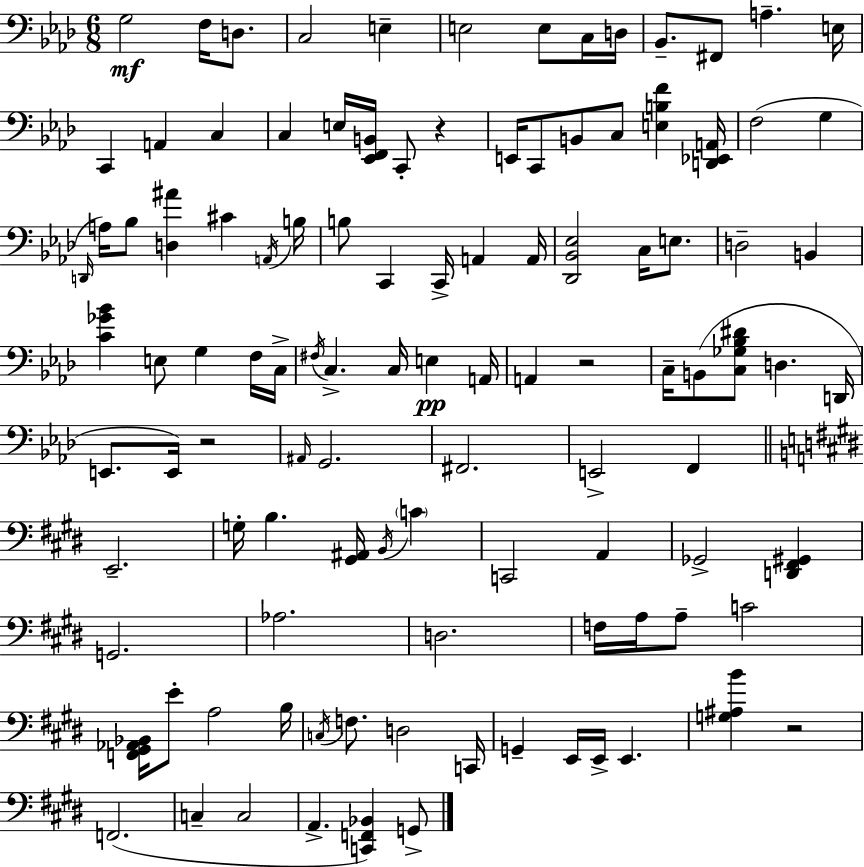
G3/h F3/s D3/e. C3/h E3/q E3/h E3/e C3/s D3/s Bb2/e. F#2/e A3/q. E3/s C2/q A2/q C3/q C3/q E3/s [Eb2,F2,B2]/s C2/e R/q E2/s C2/e B2/e C3/e [E3,B3,F4]/q [D2,Eb2,A2]/s F3/h G3/q {D2/s} A3/s Bb3/e [D3,A#4]/q C#4/q {A2/s} B3/s B3/e C2/q C2/s A2/q A2/s [Db2,Bb2,Eb3]/h C3/s E3/e. D3/h B2/q [C4,Gb4,Bb4]/q E3/e G3/q F3/s C3/s {F#3/s} C3/q. C3/s E3/q A2/s A2/q R/h C3/s B2/e [C3,Gb3,Bb3,D#4]/e D3/q. D2/s E2/e. E2/s R/h {A#2/s} G2/h. F#2/h. E2/h F2/q E2/h. G3/s B3/q. [G#2,A#2]/s {B2/s} C4/q C2/h A2/q Gb2/h [D2,F#2,G#2]/q G2/h. Ab3/h. D3/h. F3/s A3/s A3/e C4/h [F2,G#2,Ab2,Bb2]/s E4/e A3/h B3/s {C3/s} F3/e. D3/h C2/s G2/q E2/s E2/s E2/q. [G3,A#3,B4]/q R/h F2/h. C3/q C3/h A2/q. [C2,F2,Bb2]/q G2/e